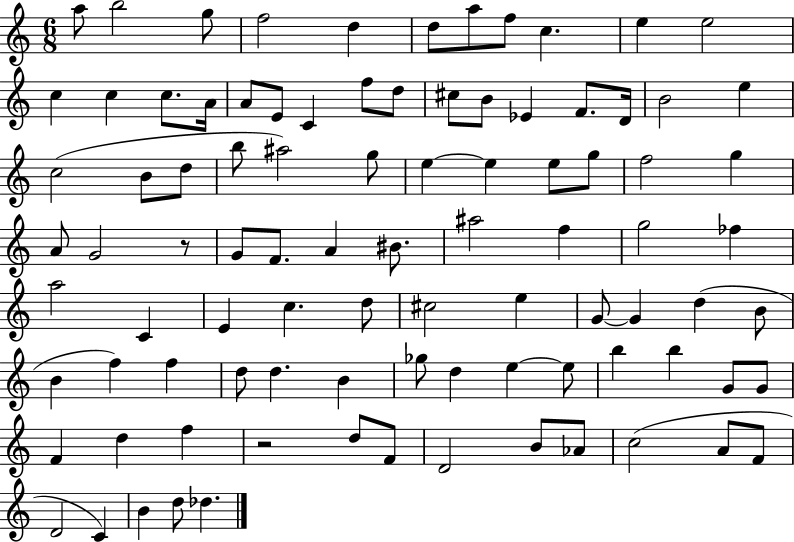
{
  \clef treble
  \numericTimeSignature
  \time 6/8
  \key c \major
  a''8 b''2 g''8 | f''2 d''4 | d''8 a''8 f''8 c''4. | e''4 e''2 | \break c''4 c''4 c''8. a'16 | a'8 e'8 c'4 f''8 d''8 | cis''8 b'8 ees'4 f'8. d'16 | b'2 e''4 | \break c''2( b'8 d''8 | b''8 ais''2) g''8 | e''4~ e''4 e''8 g''8 | f''2 g''4 | \break a'8 g'2 r8 | g'8 f'8. a'4 bis'8. | ais''2 f''4 | g''2 fes''4 | \break a''2 c'4 | e'4 c''4. d''8 | cis''2 e''4 | g'8~ g'4 d''4( b'8 | \break b'4 f''4) f''4 | d''8 d''4. b'4 | ges''8 d''4 e''4~ e''8 | b''4 b''4 g'8 g'8 | \break f'4 d''4 f''4 | r2 d''8 f'8 | d'2 b'8 aes'8 | c''2( a'8 f'8 | \break d'2 c'4) | b'4 d''8 des''4. | \bar "|."
}